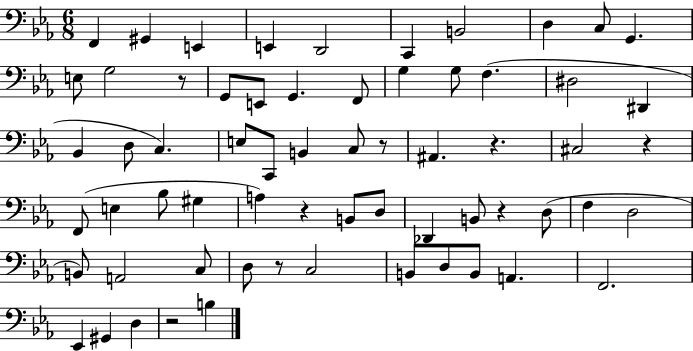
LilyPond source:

{
  \clef bass
  \numericTimeSignature
  \time 6/8
  \key ees \major
  f,4 gis,4 e,4 | e,4 d,2 | c,4 b,2 | d4 c8 g,4. | \break e8 g2 r8 | g,8 e,8 g,4. f,8 | g4 g8 f4.( | dis2 dis,4 | \break bes,4 d8 c4.) | e8 c,8 b,4 c8 r8 | ais,4. r4. | cis2 r4 | \break f,8( e4 bes8 gis4 | a4) r4 b,8 d8 | des,4 b,8 r4 d8( | f4 d2 | \break b,8) a,2 c8 | d8 r8 c2 | b,8 d8 b,8 a,4. | f,2. | \break ees,4 gis,4 d4 | r2 b4 | \bar "|."
}